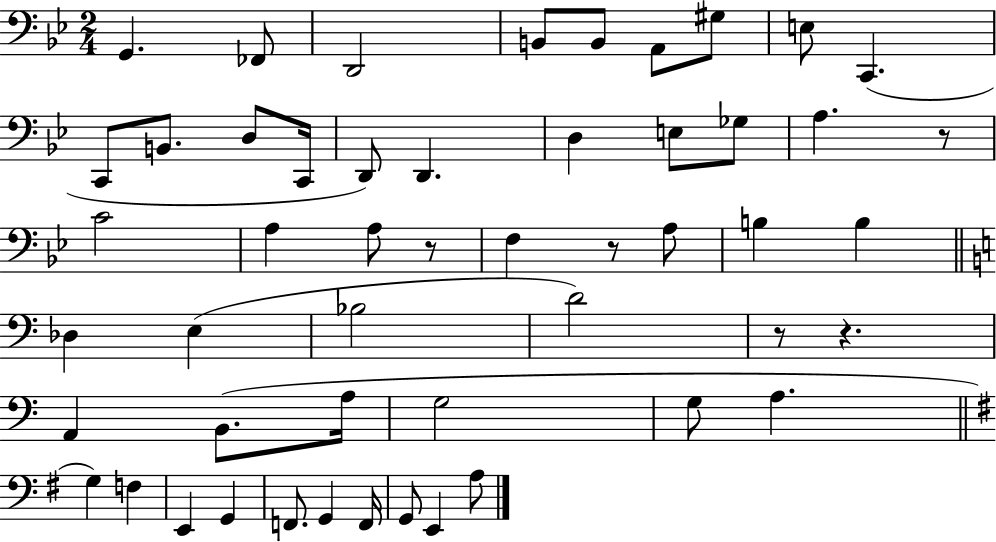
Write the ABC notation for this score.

X:1
T:
M:2/4
L:1/8
K:Bb clef=bass
G,,3 _F,, | D,,4 | =B,, =B,, A,, ^G, | =E, (C,,3 |
C,, =B,,3/2 D, C,,/2 | D,,) D,,3 | D,2 =E, _G, | A,3 z |
C4 | A,2 A, z | F,2 z A, | =B,2 =B,2 ||
K:Am clef=bass
_D,2 (E,2 | _B,4 | D4) | z z3 |
A,,2 (B,,3/2 A,/2 | G,4 | G, A,3 ||
K:G clef=bass
G,2) =F,2 | E,,2 G,,2 | =F,,3/2 G,,2 =F,,/2 | G,, E,,2 A, |]